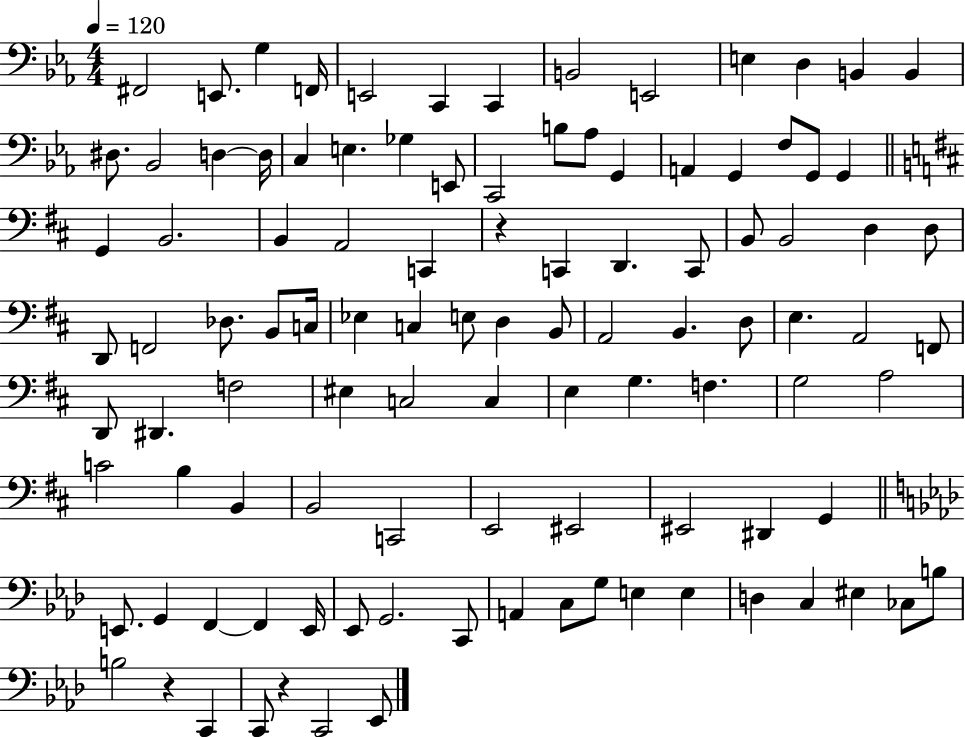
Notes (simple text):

F#2/h E2/e. G3/q F2/s E2/h C2/q C2/q B2/h E2/h E3/q D3/q B2/q B2/q D#3/e. Bb2/h D3/q D3/s C3/q E3/q. Gb3/q E2/e C2/h B3/e Ab3/e G2/q A2/q G2/q F3/e G2/e G2/q G2/q B2/h. B2/q A2/h C2/q R/q C2/q D2/q. C2/e B2/e B2/h D3/q D3/e D2/e F2/h Db3/e. B2/e C3/s Eb3/q C3/q E3/e D3/q B2/e A2/h B2/q. D3/e E3/q. A2/h F2/e D2/e D#2/q. F3/h E#3/q C3/h C3/q E3/q G3/q. F3/q. G3/h A3/h C4/h B3/q B2/q B2/h C2/h E2/h E#2/h E#2/h D#2/q G2/q E2/e. G2/q F2/q F2/q E2/s Eb2/e G2/h. C2/e A2/q C3/e G3/e E3/q E3/q D3/q C3/q E#3/q Cb3/e B3/e B3/h R/q C2/q C2/e R/q C2/h Eb2/e